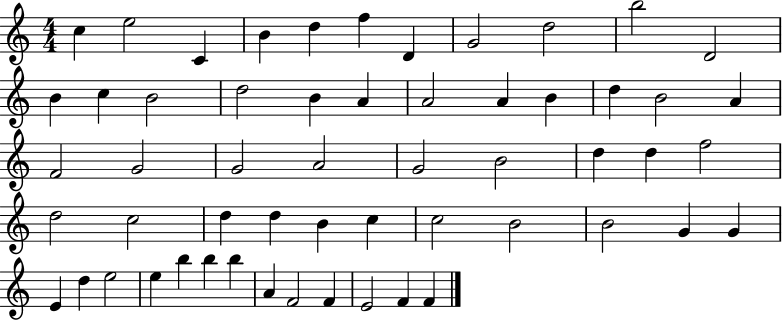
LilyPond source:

{
  \clef treble
  \numericTimeSignature
  \time 4/4
  \key c \major
  c''4 e''2 c'4 | b'4 d''4 f''4 d'4 | g'2 d''2 | b''2 d'2 | \break b'4 c''4 b'2 | d''2 b'4 a'4 | a'2 a'4 b'4 | d''4 b'2 a'4 | \break f'2 g'2 | g'2 a'2 | g'2 b'2 | d''4 d''4 f''2 | \break d''2 c''2 | d''4 d''4 b'4 c''4 | c''2 b'2 | b'2 g'4 g'4 | \break e'4 d''4 e''2 | e''4 b''4 b''4 b''4 | a'4 f'2 f'4 | e'2 f'4 f'4 | \break \bar "|."
}